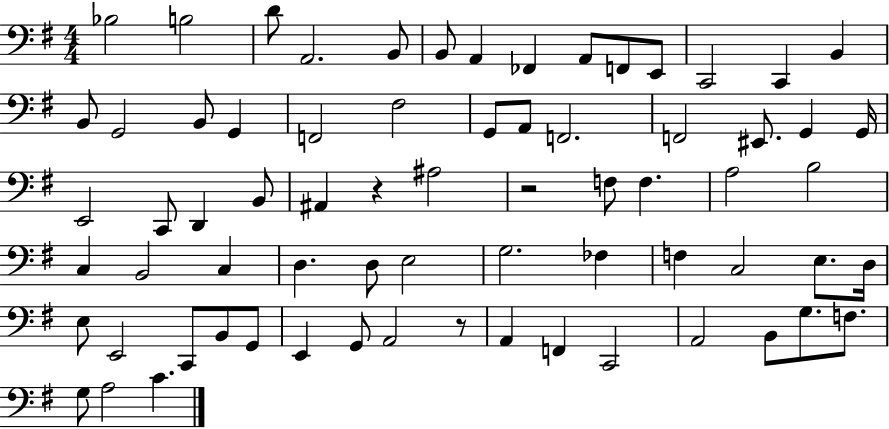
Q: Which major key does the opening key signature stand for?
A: G major